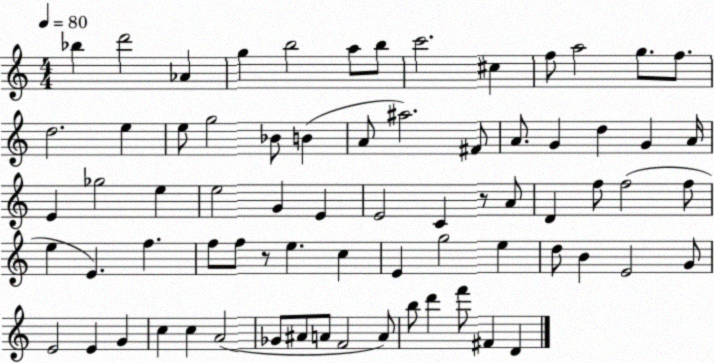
X:1
T:
M:4/4
L:1/8
Q:1/4=80
K:C
_b2 d'4 _A2 | g2 b4 a b | c'6 ^c2 | f a4 g3/2 f3/2 |
d6 e2 | e g4 _B (=B2 | A ^a6) ^F | A3/2 G2 d2 G2 A/2 |
E2 _g4 e2 | e4 G2 E2 | E4 C2 z A | D2 f (f4 f |
e2 E3) f3 | f f z e3 c2 | E2 g4 e2 | d B2 E4 G |
E4 E2 G2 | c2 c2 (A4 | _G ^A =A F4 =A) | b d'2 f' ^F2 D2 |]